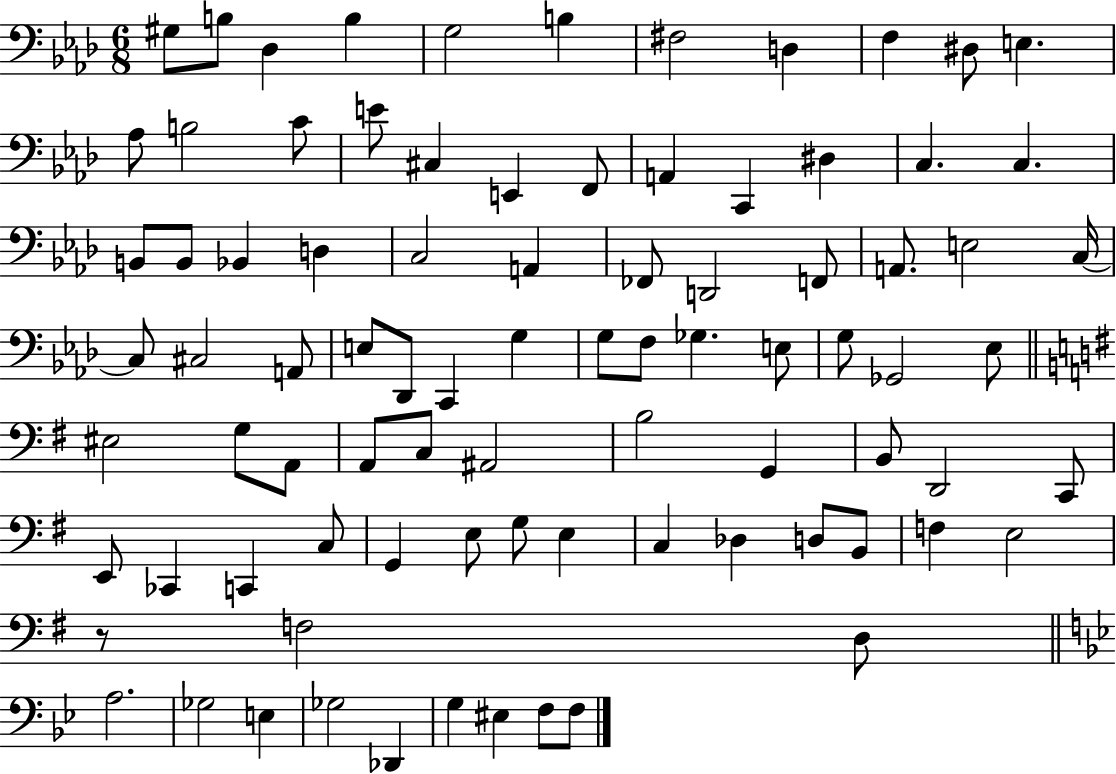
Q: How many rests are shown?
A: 1